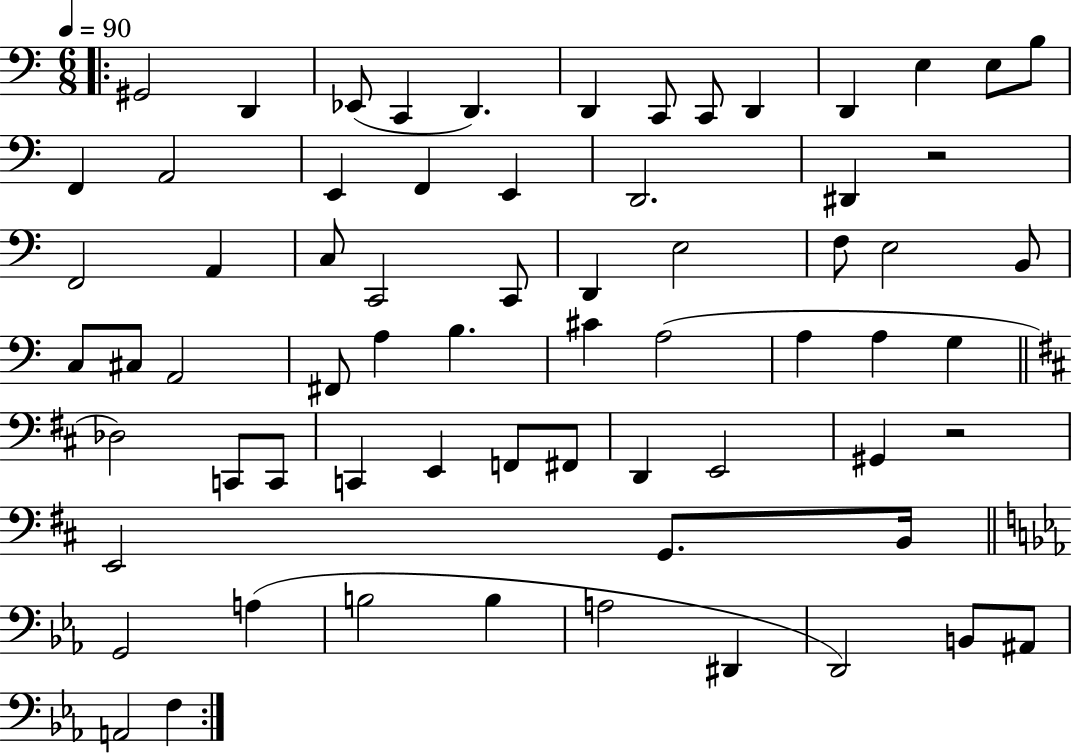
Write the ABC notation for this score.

X:1
T:
M:6/8
L:1/8
Q:1/4=90
K:C clef=bass
|: ^G,,4 D,,2 | (_E,, C,,2 D,,3) | D,,2 C,, C,, D,,2 | D,,2 E,2 E, B, |
F,,2 A,,4 | E,,2 F,,2 E,,2 | D,,6 | ^D,,2 z4 |
F,,4 A,,2 | C, C,,4 C,, | D,,2 E,4 | F, E,4 B,, |
C, ^C, A,,4 | ^F,, A,2 B,3 | ^C2 (A,4 | A,2 A,2 G,2 ||
K:D clef=bass
_D,4) =C,, =C,, | =C,,2 E,,2 =F,, ^F,, | D,,2 E,,4 | ^G,,2 z4 |
E,,4 G,,3/2 B,,/2 ||
K:Eb clef=bass
G,,4 (=A,2 | =B,4 =B,2 | =A,4 ^D,,2 | D,,4) =B,, ^A,, |
=A,,4 F,2 :|